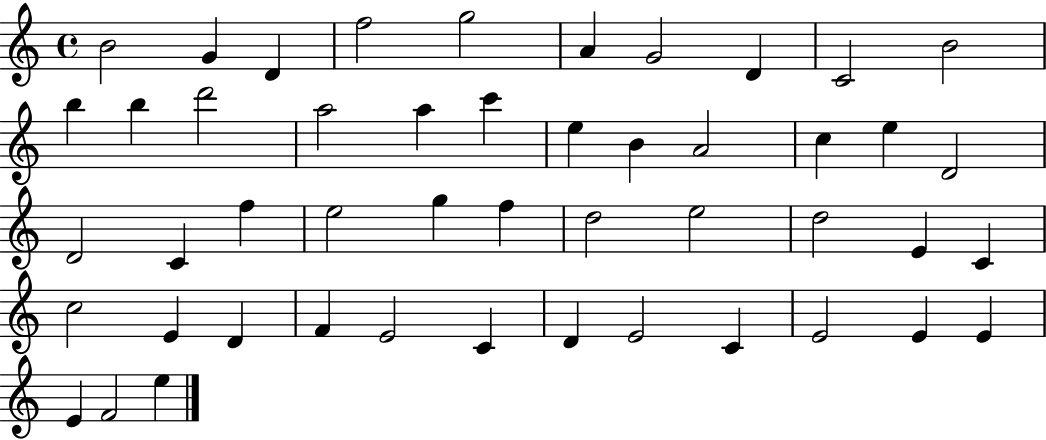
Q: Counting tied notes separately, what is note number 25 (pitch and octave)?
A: F5